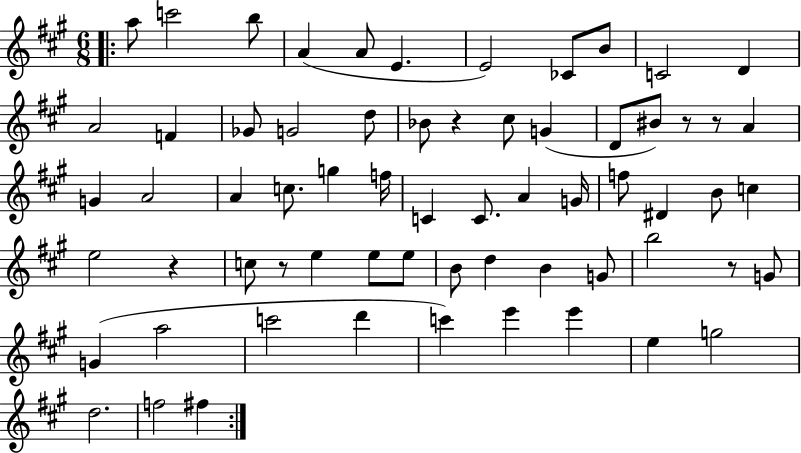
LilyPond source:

{
  \clef treble
  \numericTimeSignature
  \time 6/8
  \key a \major
  \repeat volta 2 { \bar ".|:" a''8 c'''2 b''8 | a'4( a'8 e'4. | e'2) ces'8 b'8 | c'2 d'4 | \break a'2 f'4 | ges'8 g'2 d''8 | bes'8 r4 cis''8 g'4( | d'8 bis'8) r8 r8 a'4 | \break g'4 a'2 | a'4 c''8. g''4 f''16 | c'4 c'8. a'4 g'16 | f''8 dis'4 b'8 c''4 | \break e''2 r4 | c''8 r8 e''4 e''8 e''8 | b'8 d''4 b'4 g'8 | b''2 r8 g'8 | \break g'4( a''2 | c'''2 d'''4 | c'''4) e'''4 e'''4 | e''4 g''2 | \break d''2. | f''2 fis''4 | }
}